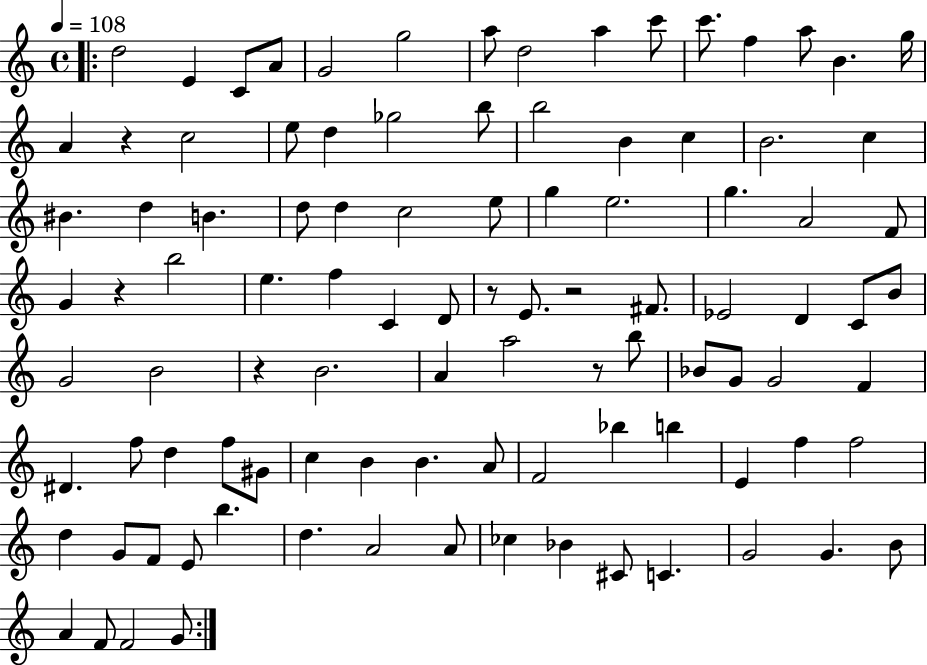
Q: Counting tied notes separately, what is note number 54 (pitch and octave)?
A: A4